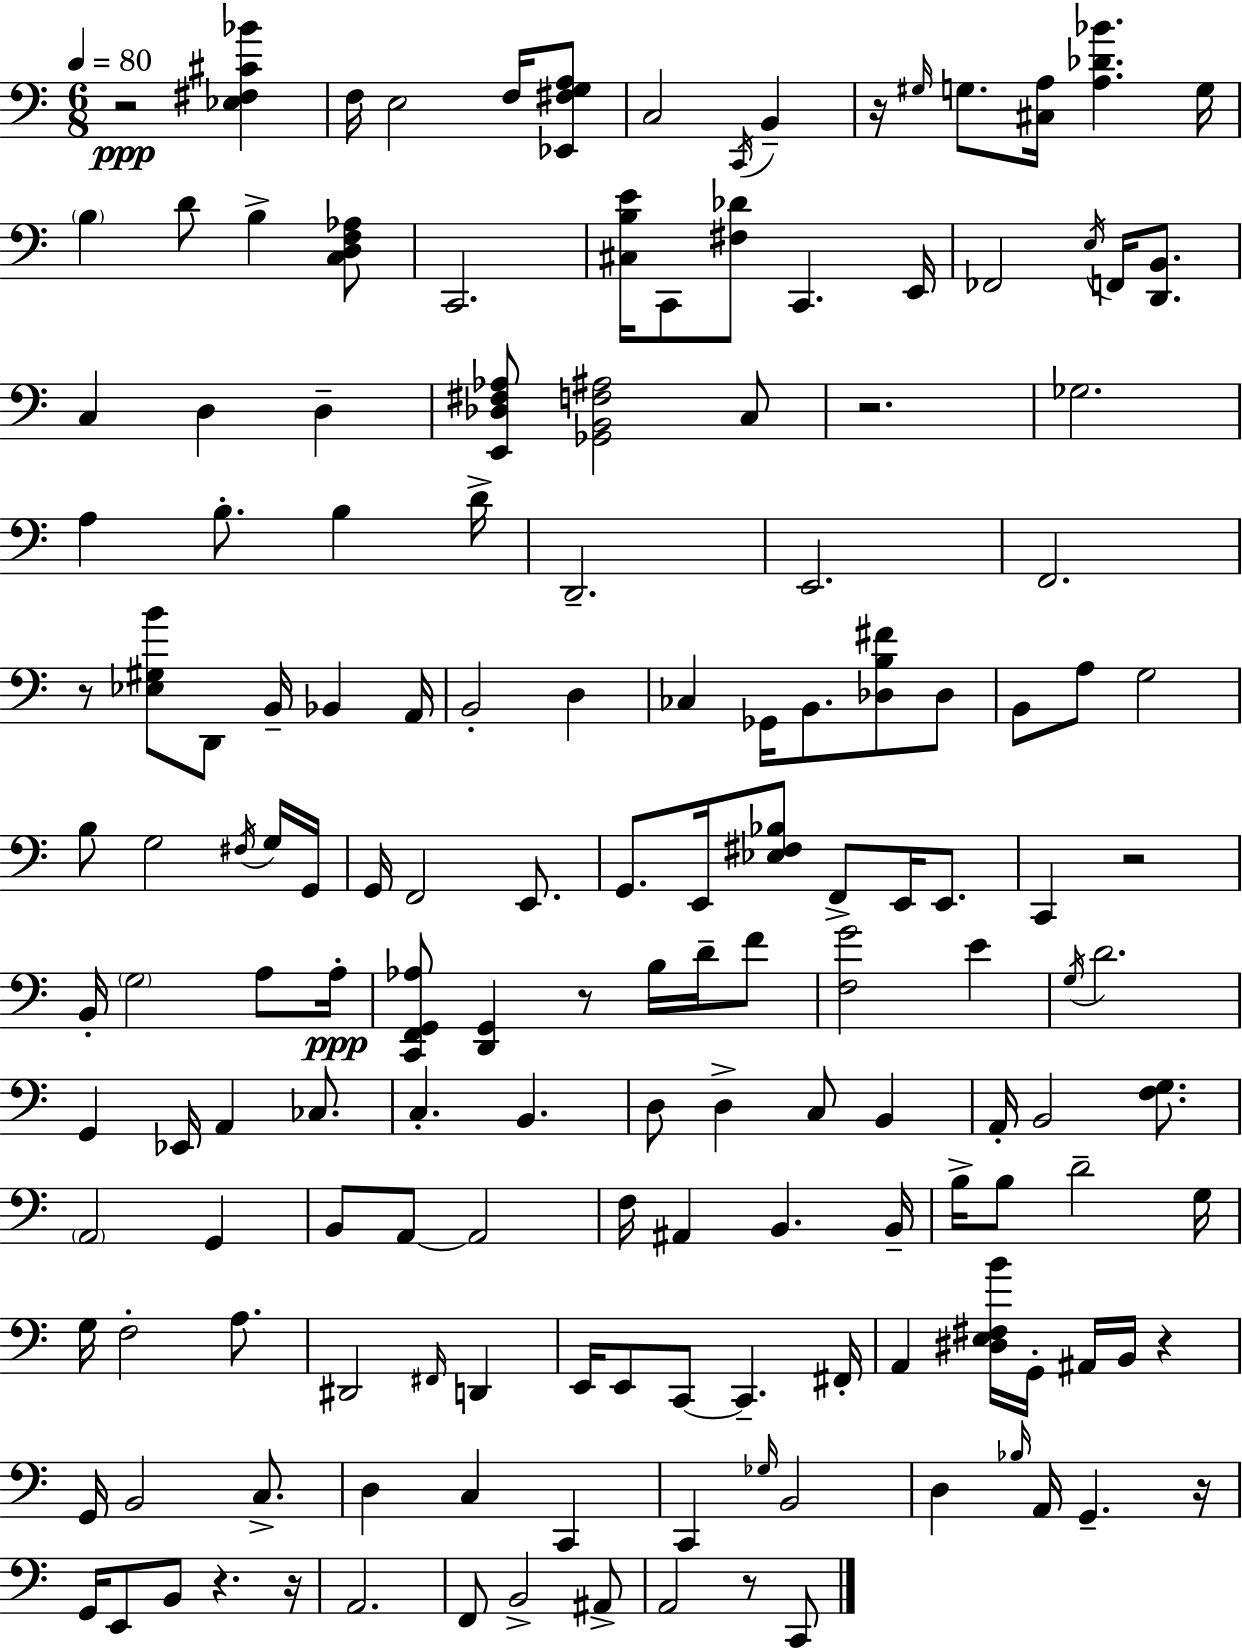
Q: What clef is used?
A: bass